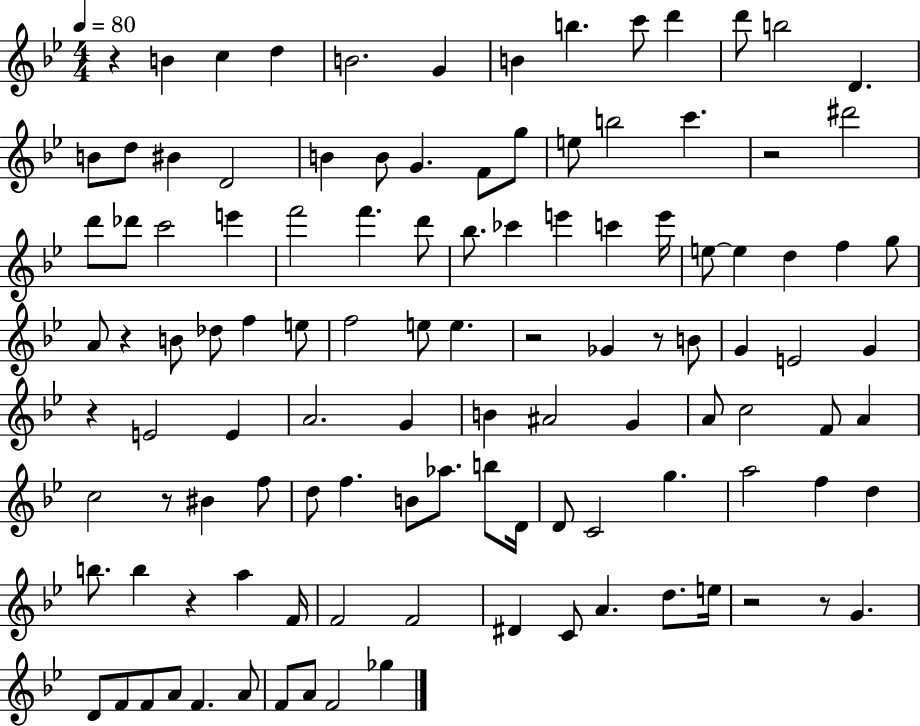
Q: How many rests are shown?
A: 10